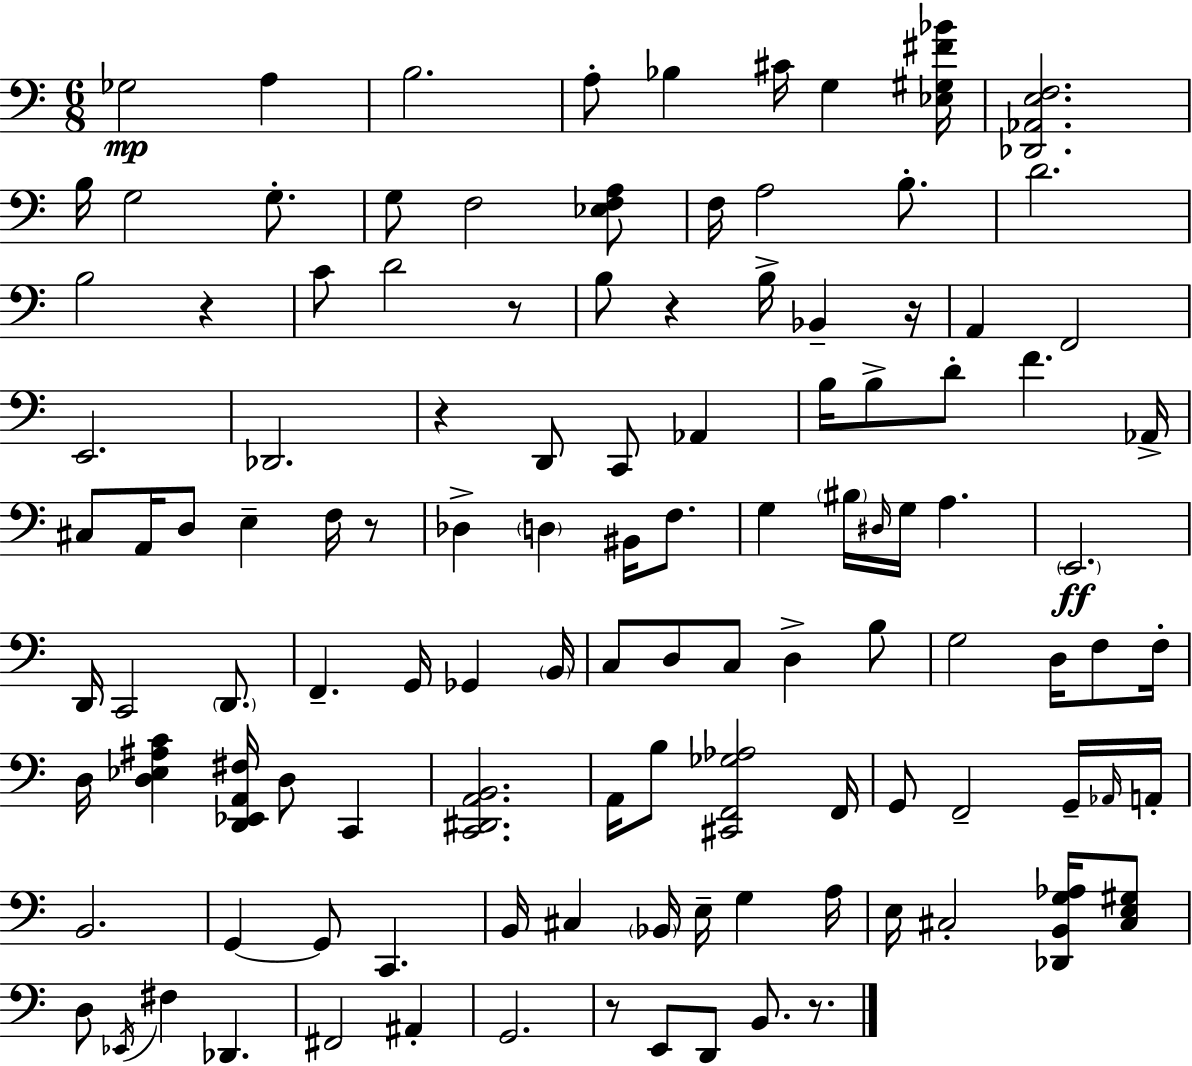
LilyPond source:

{
  \clef bass
  \numericTimeSignature
  \time 6/8
  \key c \major
  ges2\mp a4 | b2. | a8-. bes4 cis'16 g4 <ees gis fis' bes'>16 | <des, aes, e f>2. | \break b16 g2 g8.-. | g8 f2 <ees f a>8 | f16 a2 b8.-. | d'2. | \break b2 r4 | c'8 d'2 r8 | b8 r4 b16-> bes,4-- r16 | a,4 f,2 | \break e,2. | des,2. | r4 d,8 c,8 aes,4 | b16 b8-> d'8-. f'4. aes,16-> | \break cis8 a,16 d8 e4-- f16 r8 | des4-> \parenthesize d4 bis,16 f8. | g4 \parenthesize bis16 \grace { dis16 } g16 a4. | \parenthesize e,2.\ff | \break d,16 c,2 \parenthesize d,8. | f,4.-- g,16 ges,4 \parenthesize b,16 | c8 d8 c8 d4-> b8 | g2 d16 f8 f16-. | \break d16 <d ees ais c'>4 <d, ees, a, fis>16 d8 c,4 | <c, dis, a, b,>2. | a,16 b8 <cis, f, ges aes>2 f,16 | g,8 f,2-- g,16-- \grace { aes,16 } a,16-. | \break b,2. | g,4~ g,8 c,4. | b,16 cis4 \parenthesize bes,16 e16-- g4 a16 | e16 cis2-. <des, b, g aes>16 <cis e gis>8 | \break d8 \acciaccatura { ees,16 } fis4 des,4. | fis,2 ais,4-. | g,2. | r8 e,8 d,8 b,8. r8. | \break \bar "|."
}